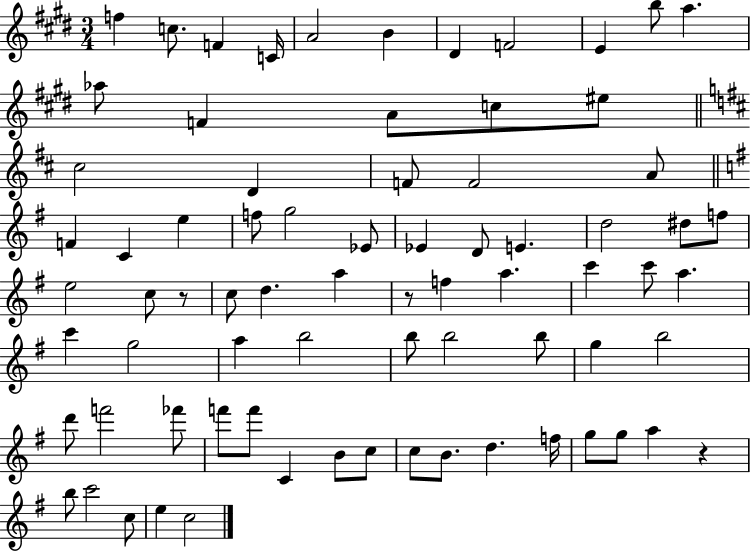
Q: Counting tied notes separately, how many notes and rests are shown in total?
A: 75